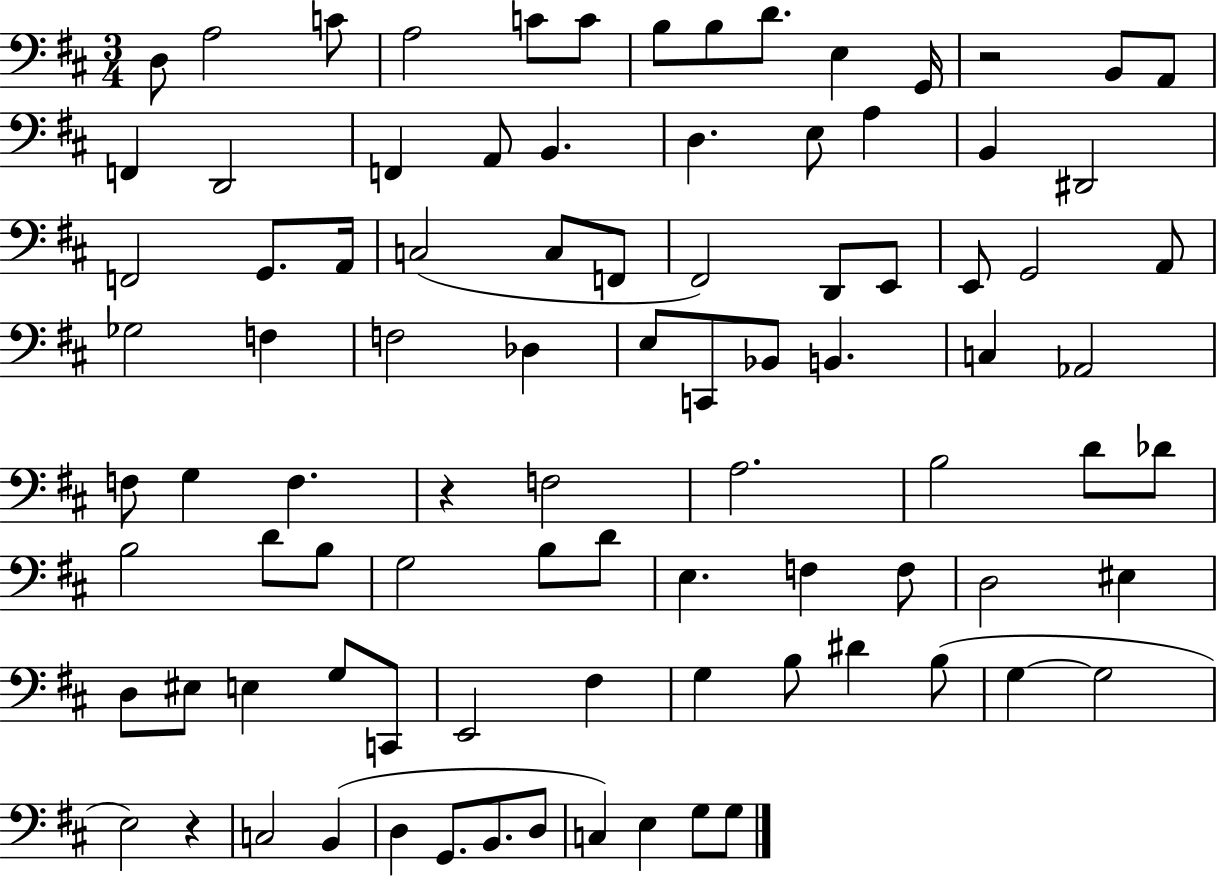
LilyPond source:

{
  \clef bass
  \numericTimeSignature
  \time 3/4
  \key d \major
  d8 a2 c'8 | a2 c'8 c'8 | b8 b8 d'8. e4 g,16 | r2 b,8 a,8 | \break f,4 d,2 | f,4 a,8 b,4. | d4. e8 a4 | b,4 dis,2 | \break f,2 g,8. a,16 | c2( c8 f,8 | fis,2) d,8 e,8 | e,8 g,2 a,8 | \break ges2 f4 | f2 des4 | e8 c,8 bes,8 b,4. | c4 aes,2 | \break f8 g4 f4. | r4 f2 | a2. | b2 d'8 des'8 | \break b2 d'8 b8 | g2 b8 d'8 | e4. f4 f8 | d2 eis4 | \break d8 eis8 e4 g8 c,8 | e,2 fis4 | g4 b8 dis'4 b8( | g4~ g2 | \break e2) r4 | c2 b,4( | d4 g,8. b,8. d8 | c4) e4 g8 g8 | \break \bar "|."
}